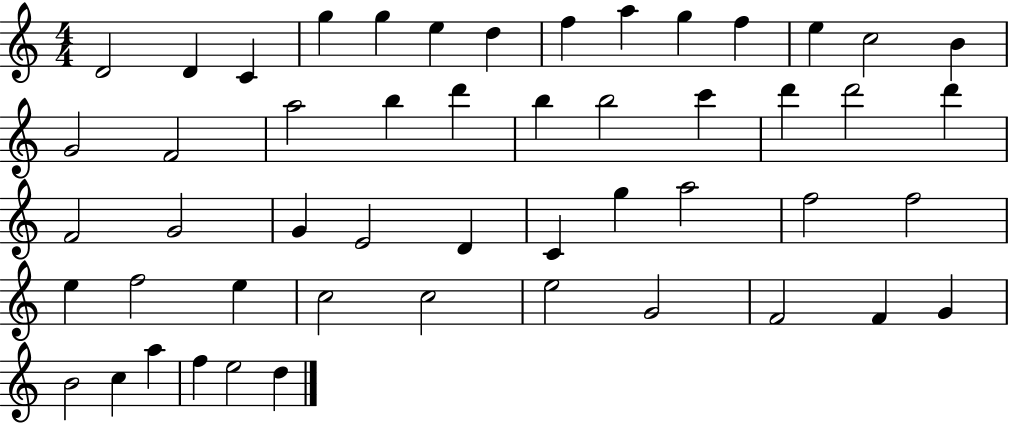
{
  \clef treble
  \numericTimeSignature
  \time 4/4
  \key c \major
  d'2 d'4 c'4 | g''4 g''4 e''4 d''4 | f''4 a''4 g''4 f''4 | e''4 c''2 b'4 | \break g'2 f'2 | a''2 b''4 d'''4 | b''4 b''2 c'''4 | d'''4 d'''2 d'''4 | \break f'2 g'2 | g'4 e'2 d'4 | c'4 g''4 a''2 | f''2 f''2 | \break e''4 f''2 e''4 | c''2 c''2 | e''2 g'2 | f'2 f'4 g'4 | \break b'2 c''4 a''4 | f''4 e''2 d''4 | \bar "|."
}